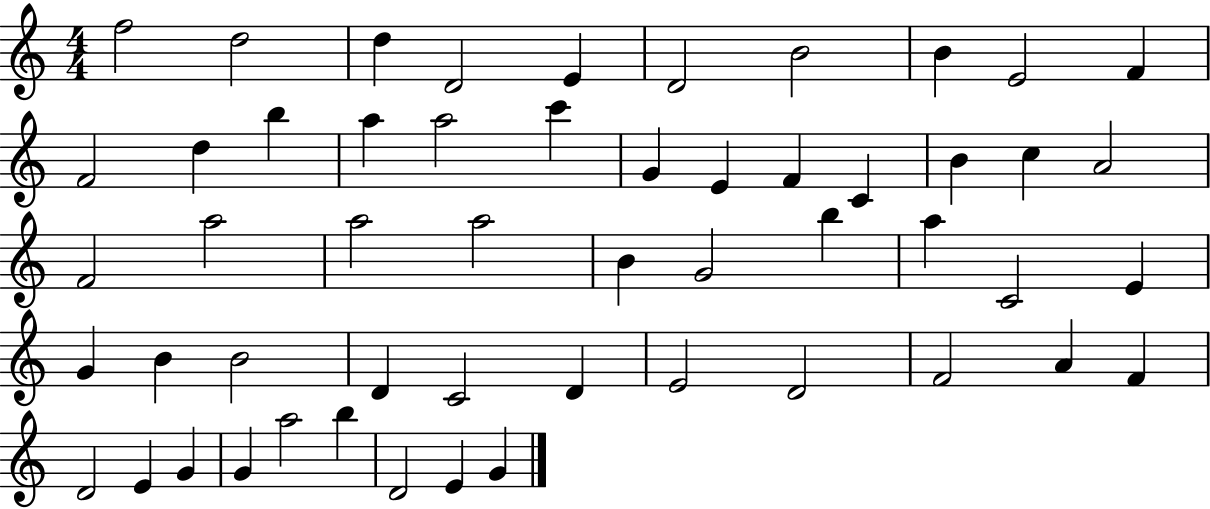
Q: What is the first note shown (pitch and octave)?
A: F5